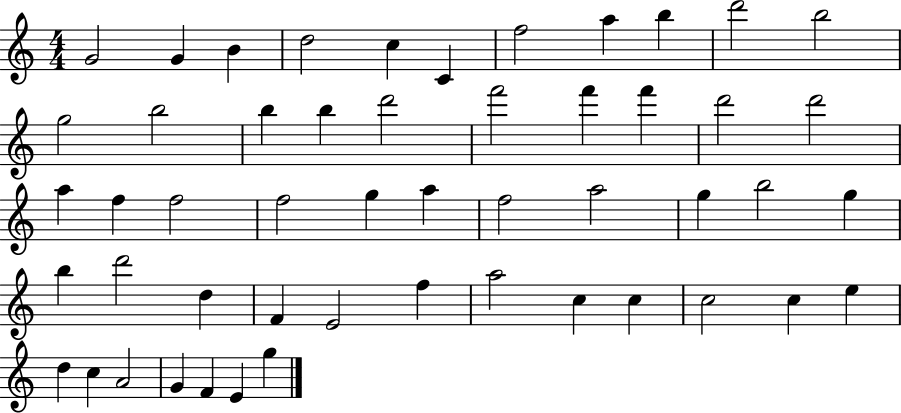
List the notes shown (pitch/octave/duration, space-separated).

G4/h G4/q B4/q D5/h C5/q C4/q F5/h A5/q B5/q D6/h B5/h G5/h B5/h B5/q B5/q D6/h F6/h F6/q F6/q D6/h D6/h A5/q F5/q F5/h F5/h G5/q A5/q F5/h A5/h G5/q B5/h G5/q B5/q D6/h D5/q F4/q E4/h F5/q A5/h C5/q C5/q C5/h C5/q E5/q D5/q C5/q A4/h G4/q F4/q E4/q G5/q